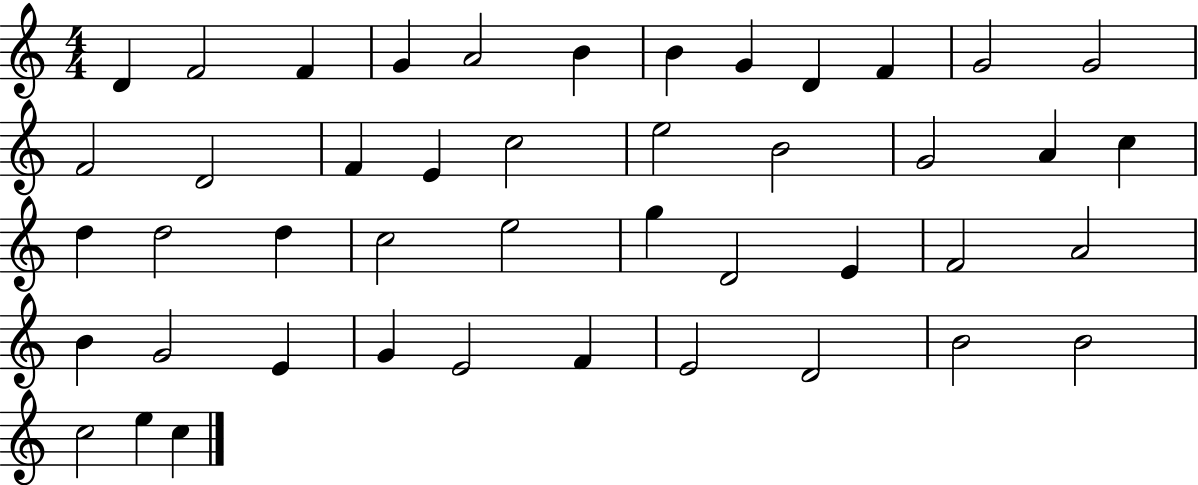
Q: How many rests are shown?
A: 0